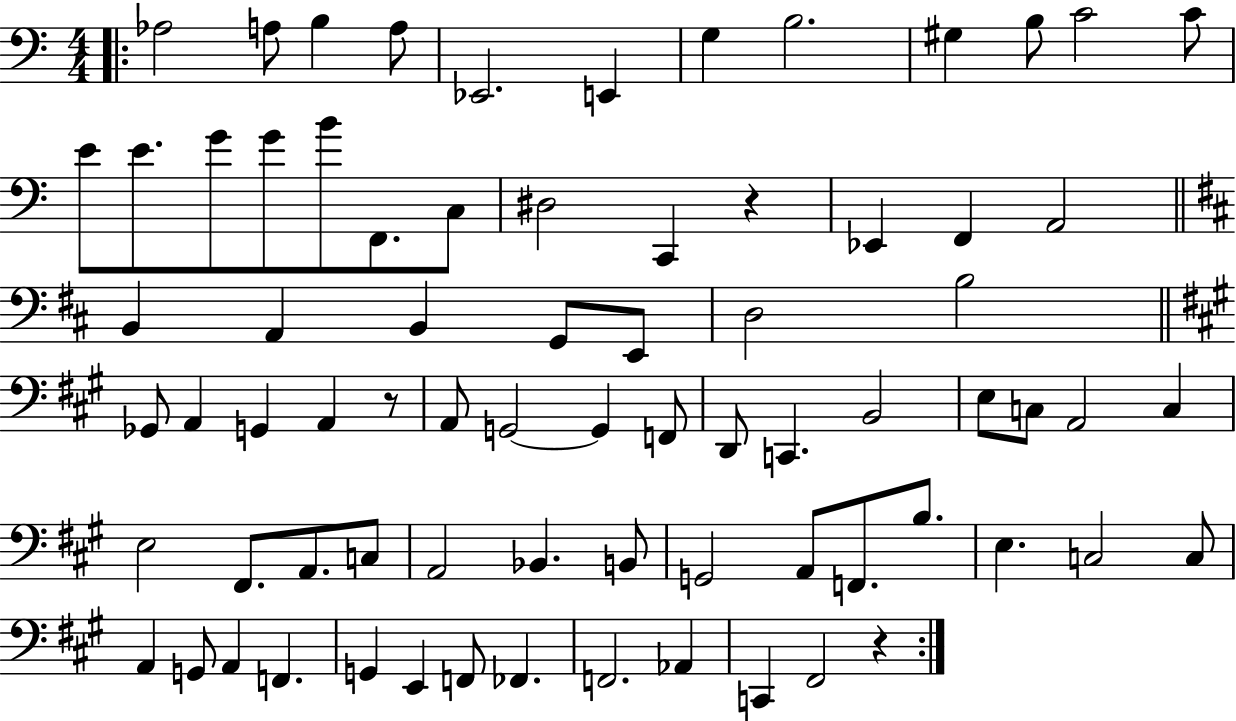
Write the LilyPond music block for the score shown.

{
  \clef bass
  \numericTimeSignature
  \time 4/4
  \key c \major
  \repeat volta 2 { \bar ".|:" aes2 a8 b4 a8 | ees,2. e,4 | g4 b2. | gis4 b8 c'2 c'8 | \break e'8 e'8. g'8 g'8 b'8 f,8. c8 | dis2 c,4 r4 | ees,4 f,4 a,2 | \bar "||" \break \key d \major b,4 a,4 b,4 g,8 e,8 | d2 b2 | \bar "||" \break \key a \major ges,8 a,4 g,4 a,4 r8 | a,8 g,2~ g,4 f,8 | d,8 c,4. b,2 | e8 c8 a,2 c4 | \break e2 fis,8. a,8. c8 | a,2 bes,4. b,8 | g,2 a,8 f,8. b8. | e4. c2 c8 | \break a,4 g,8 a,4 f,4. | g,4 e,4 f,8 fes,4. | f,2. aes,4 | c,4 fis,2 r4 | \break }
}